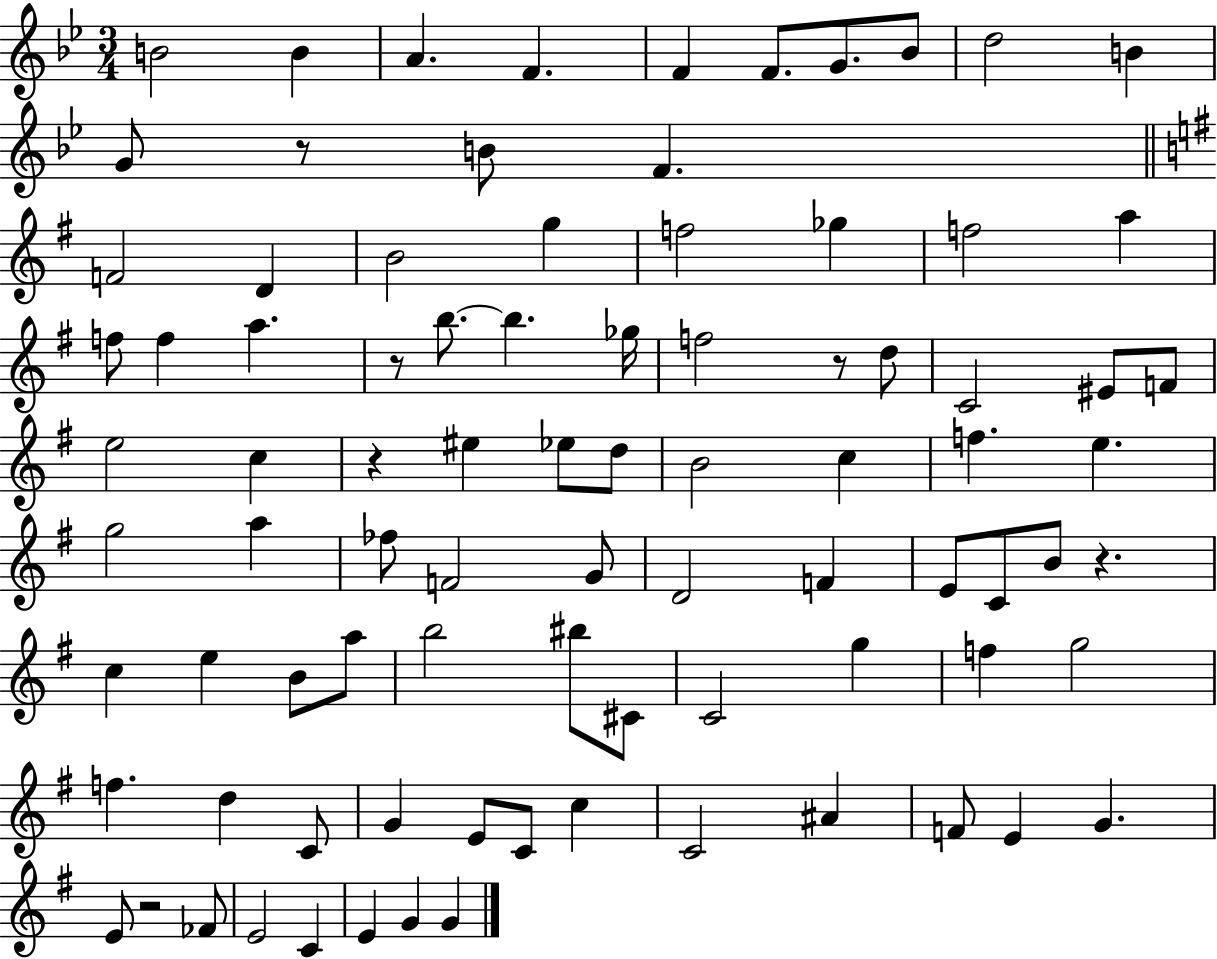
B4/h B4/q A4/q. F4/q. F4/q F4/e. G4/e. Bb4/e D5/h B4/q G4/e R/e B4/e F4/q. F4/h D4/q B4/h G5/q F5/h Gb5/q F5/h A5/q F5/e F5/q A5/q. R/e B5/e. B5/q. Gb5/s F5/h R/e D5/e C4/h E#4/e F4/e E5/h C5/q R/q E#5/q Eb5/e D5/e B4/h C5/q F5/q. E5/q. G5/h A5/q Fb5/e F4/h G4/e D4/h F4/q E4/e C4/e B4/e R/q. C5/q E5/q B4/e A5/e B5/h B#5/e C#4/e C4/h G5/q F5/q G5/h F5/q. D5/q C4/e G4/q E4/e C4/e C5/q C4/h A#4/q F4/e E4/q G4/q. E4/e R/h Fb4/e E4/h C4/q E4/q G4/q G4/q